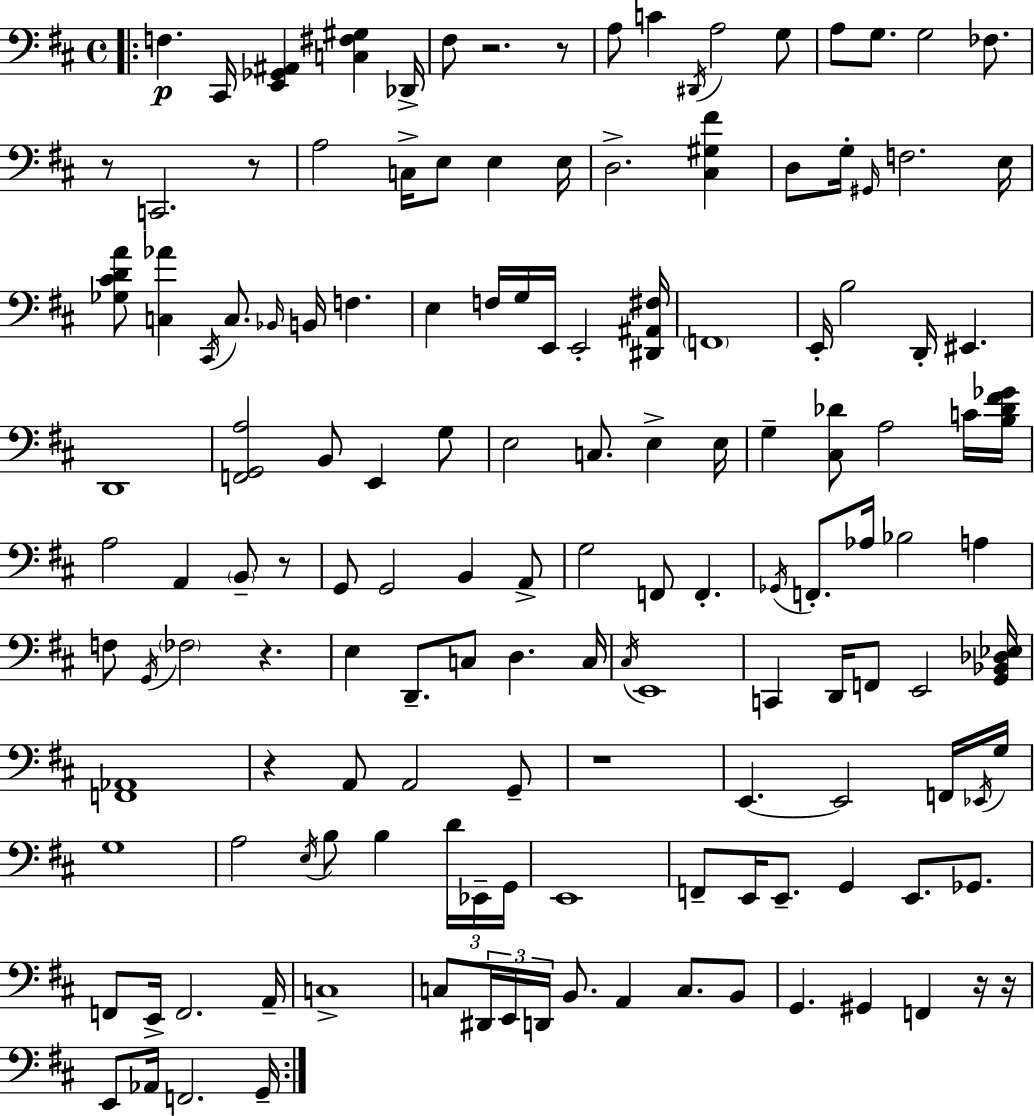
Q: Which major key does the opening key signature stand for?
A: D major